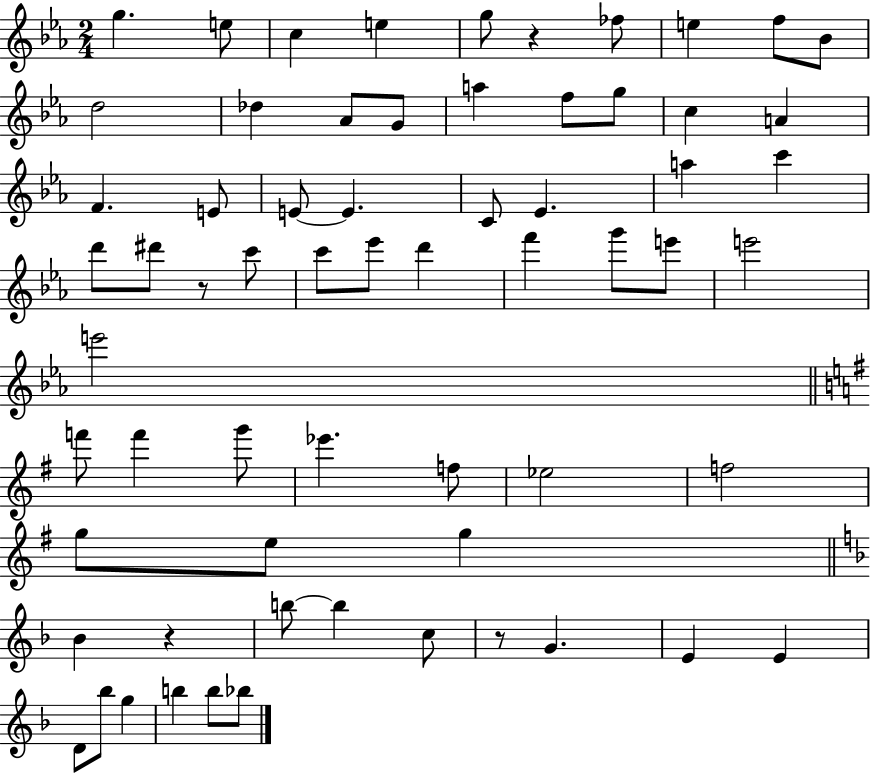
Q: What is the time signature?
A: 2/4